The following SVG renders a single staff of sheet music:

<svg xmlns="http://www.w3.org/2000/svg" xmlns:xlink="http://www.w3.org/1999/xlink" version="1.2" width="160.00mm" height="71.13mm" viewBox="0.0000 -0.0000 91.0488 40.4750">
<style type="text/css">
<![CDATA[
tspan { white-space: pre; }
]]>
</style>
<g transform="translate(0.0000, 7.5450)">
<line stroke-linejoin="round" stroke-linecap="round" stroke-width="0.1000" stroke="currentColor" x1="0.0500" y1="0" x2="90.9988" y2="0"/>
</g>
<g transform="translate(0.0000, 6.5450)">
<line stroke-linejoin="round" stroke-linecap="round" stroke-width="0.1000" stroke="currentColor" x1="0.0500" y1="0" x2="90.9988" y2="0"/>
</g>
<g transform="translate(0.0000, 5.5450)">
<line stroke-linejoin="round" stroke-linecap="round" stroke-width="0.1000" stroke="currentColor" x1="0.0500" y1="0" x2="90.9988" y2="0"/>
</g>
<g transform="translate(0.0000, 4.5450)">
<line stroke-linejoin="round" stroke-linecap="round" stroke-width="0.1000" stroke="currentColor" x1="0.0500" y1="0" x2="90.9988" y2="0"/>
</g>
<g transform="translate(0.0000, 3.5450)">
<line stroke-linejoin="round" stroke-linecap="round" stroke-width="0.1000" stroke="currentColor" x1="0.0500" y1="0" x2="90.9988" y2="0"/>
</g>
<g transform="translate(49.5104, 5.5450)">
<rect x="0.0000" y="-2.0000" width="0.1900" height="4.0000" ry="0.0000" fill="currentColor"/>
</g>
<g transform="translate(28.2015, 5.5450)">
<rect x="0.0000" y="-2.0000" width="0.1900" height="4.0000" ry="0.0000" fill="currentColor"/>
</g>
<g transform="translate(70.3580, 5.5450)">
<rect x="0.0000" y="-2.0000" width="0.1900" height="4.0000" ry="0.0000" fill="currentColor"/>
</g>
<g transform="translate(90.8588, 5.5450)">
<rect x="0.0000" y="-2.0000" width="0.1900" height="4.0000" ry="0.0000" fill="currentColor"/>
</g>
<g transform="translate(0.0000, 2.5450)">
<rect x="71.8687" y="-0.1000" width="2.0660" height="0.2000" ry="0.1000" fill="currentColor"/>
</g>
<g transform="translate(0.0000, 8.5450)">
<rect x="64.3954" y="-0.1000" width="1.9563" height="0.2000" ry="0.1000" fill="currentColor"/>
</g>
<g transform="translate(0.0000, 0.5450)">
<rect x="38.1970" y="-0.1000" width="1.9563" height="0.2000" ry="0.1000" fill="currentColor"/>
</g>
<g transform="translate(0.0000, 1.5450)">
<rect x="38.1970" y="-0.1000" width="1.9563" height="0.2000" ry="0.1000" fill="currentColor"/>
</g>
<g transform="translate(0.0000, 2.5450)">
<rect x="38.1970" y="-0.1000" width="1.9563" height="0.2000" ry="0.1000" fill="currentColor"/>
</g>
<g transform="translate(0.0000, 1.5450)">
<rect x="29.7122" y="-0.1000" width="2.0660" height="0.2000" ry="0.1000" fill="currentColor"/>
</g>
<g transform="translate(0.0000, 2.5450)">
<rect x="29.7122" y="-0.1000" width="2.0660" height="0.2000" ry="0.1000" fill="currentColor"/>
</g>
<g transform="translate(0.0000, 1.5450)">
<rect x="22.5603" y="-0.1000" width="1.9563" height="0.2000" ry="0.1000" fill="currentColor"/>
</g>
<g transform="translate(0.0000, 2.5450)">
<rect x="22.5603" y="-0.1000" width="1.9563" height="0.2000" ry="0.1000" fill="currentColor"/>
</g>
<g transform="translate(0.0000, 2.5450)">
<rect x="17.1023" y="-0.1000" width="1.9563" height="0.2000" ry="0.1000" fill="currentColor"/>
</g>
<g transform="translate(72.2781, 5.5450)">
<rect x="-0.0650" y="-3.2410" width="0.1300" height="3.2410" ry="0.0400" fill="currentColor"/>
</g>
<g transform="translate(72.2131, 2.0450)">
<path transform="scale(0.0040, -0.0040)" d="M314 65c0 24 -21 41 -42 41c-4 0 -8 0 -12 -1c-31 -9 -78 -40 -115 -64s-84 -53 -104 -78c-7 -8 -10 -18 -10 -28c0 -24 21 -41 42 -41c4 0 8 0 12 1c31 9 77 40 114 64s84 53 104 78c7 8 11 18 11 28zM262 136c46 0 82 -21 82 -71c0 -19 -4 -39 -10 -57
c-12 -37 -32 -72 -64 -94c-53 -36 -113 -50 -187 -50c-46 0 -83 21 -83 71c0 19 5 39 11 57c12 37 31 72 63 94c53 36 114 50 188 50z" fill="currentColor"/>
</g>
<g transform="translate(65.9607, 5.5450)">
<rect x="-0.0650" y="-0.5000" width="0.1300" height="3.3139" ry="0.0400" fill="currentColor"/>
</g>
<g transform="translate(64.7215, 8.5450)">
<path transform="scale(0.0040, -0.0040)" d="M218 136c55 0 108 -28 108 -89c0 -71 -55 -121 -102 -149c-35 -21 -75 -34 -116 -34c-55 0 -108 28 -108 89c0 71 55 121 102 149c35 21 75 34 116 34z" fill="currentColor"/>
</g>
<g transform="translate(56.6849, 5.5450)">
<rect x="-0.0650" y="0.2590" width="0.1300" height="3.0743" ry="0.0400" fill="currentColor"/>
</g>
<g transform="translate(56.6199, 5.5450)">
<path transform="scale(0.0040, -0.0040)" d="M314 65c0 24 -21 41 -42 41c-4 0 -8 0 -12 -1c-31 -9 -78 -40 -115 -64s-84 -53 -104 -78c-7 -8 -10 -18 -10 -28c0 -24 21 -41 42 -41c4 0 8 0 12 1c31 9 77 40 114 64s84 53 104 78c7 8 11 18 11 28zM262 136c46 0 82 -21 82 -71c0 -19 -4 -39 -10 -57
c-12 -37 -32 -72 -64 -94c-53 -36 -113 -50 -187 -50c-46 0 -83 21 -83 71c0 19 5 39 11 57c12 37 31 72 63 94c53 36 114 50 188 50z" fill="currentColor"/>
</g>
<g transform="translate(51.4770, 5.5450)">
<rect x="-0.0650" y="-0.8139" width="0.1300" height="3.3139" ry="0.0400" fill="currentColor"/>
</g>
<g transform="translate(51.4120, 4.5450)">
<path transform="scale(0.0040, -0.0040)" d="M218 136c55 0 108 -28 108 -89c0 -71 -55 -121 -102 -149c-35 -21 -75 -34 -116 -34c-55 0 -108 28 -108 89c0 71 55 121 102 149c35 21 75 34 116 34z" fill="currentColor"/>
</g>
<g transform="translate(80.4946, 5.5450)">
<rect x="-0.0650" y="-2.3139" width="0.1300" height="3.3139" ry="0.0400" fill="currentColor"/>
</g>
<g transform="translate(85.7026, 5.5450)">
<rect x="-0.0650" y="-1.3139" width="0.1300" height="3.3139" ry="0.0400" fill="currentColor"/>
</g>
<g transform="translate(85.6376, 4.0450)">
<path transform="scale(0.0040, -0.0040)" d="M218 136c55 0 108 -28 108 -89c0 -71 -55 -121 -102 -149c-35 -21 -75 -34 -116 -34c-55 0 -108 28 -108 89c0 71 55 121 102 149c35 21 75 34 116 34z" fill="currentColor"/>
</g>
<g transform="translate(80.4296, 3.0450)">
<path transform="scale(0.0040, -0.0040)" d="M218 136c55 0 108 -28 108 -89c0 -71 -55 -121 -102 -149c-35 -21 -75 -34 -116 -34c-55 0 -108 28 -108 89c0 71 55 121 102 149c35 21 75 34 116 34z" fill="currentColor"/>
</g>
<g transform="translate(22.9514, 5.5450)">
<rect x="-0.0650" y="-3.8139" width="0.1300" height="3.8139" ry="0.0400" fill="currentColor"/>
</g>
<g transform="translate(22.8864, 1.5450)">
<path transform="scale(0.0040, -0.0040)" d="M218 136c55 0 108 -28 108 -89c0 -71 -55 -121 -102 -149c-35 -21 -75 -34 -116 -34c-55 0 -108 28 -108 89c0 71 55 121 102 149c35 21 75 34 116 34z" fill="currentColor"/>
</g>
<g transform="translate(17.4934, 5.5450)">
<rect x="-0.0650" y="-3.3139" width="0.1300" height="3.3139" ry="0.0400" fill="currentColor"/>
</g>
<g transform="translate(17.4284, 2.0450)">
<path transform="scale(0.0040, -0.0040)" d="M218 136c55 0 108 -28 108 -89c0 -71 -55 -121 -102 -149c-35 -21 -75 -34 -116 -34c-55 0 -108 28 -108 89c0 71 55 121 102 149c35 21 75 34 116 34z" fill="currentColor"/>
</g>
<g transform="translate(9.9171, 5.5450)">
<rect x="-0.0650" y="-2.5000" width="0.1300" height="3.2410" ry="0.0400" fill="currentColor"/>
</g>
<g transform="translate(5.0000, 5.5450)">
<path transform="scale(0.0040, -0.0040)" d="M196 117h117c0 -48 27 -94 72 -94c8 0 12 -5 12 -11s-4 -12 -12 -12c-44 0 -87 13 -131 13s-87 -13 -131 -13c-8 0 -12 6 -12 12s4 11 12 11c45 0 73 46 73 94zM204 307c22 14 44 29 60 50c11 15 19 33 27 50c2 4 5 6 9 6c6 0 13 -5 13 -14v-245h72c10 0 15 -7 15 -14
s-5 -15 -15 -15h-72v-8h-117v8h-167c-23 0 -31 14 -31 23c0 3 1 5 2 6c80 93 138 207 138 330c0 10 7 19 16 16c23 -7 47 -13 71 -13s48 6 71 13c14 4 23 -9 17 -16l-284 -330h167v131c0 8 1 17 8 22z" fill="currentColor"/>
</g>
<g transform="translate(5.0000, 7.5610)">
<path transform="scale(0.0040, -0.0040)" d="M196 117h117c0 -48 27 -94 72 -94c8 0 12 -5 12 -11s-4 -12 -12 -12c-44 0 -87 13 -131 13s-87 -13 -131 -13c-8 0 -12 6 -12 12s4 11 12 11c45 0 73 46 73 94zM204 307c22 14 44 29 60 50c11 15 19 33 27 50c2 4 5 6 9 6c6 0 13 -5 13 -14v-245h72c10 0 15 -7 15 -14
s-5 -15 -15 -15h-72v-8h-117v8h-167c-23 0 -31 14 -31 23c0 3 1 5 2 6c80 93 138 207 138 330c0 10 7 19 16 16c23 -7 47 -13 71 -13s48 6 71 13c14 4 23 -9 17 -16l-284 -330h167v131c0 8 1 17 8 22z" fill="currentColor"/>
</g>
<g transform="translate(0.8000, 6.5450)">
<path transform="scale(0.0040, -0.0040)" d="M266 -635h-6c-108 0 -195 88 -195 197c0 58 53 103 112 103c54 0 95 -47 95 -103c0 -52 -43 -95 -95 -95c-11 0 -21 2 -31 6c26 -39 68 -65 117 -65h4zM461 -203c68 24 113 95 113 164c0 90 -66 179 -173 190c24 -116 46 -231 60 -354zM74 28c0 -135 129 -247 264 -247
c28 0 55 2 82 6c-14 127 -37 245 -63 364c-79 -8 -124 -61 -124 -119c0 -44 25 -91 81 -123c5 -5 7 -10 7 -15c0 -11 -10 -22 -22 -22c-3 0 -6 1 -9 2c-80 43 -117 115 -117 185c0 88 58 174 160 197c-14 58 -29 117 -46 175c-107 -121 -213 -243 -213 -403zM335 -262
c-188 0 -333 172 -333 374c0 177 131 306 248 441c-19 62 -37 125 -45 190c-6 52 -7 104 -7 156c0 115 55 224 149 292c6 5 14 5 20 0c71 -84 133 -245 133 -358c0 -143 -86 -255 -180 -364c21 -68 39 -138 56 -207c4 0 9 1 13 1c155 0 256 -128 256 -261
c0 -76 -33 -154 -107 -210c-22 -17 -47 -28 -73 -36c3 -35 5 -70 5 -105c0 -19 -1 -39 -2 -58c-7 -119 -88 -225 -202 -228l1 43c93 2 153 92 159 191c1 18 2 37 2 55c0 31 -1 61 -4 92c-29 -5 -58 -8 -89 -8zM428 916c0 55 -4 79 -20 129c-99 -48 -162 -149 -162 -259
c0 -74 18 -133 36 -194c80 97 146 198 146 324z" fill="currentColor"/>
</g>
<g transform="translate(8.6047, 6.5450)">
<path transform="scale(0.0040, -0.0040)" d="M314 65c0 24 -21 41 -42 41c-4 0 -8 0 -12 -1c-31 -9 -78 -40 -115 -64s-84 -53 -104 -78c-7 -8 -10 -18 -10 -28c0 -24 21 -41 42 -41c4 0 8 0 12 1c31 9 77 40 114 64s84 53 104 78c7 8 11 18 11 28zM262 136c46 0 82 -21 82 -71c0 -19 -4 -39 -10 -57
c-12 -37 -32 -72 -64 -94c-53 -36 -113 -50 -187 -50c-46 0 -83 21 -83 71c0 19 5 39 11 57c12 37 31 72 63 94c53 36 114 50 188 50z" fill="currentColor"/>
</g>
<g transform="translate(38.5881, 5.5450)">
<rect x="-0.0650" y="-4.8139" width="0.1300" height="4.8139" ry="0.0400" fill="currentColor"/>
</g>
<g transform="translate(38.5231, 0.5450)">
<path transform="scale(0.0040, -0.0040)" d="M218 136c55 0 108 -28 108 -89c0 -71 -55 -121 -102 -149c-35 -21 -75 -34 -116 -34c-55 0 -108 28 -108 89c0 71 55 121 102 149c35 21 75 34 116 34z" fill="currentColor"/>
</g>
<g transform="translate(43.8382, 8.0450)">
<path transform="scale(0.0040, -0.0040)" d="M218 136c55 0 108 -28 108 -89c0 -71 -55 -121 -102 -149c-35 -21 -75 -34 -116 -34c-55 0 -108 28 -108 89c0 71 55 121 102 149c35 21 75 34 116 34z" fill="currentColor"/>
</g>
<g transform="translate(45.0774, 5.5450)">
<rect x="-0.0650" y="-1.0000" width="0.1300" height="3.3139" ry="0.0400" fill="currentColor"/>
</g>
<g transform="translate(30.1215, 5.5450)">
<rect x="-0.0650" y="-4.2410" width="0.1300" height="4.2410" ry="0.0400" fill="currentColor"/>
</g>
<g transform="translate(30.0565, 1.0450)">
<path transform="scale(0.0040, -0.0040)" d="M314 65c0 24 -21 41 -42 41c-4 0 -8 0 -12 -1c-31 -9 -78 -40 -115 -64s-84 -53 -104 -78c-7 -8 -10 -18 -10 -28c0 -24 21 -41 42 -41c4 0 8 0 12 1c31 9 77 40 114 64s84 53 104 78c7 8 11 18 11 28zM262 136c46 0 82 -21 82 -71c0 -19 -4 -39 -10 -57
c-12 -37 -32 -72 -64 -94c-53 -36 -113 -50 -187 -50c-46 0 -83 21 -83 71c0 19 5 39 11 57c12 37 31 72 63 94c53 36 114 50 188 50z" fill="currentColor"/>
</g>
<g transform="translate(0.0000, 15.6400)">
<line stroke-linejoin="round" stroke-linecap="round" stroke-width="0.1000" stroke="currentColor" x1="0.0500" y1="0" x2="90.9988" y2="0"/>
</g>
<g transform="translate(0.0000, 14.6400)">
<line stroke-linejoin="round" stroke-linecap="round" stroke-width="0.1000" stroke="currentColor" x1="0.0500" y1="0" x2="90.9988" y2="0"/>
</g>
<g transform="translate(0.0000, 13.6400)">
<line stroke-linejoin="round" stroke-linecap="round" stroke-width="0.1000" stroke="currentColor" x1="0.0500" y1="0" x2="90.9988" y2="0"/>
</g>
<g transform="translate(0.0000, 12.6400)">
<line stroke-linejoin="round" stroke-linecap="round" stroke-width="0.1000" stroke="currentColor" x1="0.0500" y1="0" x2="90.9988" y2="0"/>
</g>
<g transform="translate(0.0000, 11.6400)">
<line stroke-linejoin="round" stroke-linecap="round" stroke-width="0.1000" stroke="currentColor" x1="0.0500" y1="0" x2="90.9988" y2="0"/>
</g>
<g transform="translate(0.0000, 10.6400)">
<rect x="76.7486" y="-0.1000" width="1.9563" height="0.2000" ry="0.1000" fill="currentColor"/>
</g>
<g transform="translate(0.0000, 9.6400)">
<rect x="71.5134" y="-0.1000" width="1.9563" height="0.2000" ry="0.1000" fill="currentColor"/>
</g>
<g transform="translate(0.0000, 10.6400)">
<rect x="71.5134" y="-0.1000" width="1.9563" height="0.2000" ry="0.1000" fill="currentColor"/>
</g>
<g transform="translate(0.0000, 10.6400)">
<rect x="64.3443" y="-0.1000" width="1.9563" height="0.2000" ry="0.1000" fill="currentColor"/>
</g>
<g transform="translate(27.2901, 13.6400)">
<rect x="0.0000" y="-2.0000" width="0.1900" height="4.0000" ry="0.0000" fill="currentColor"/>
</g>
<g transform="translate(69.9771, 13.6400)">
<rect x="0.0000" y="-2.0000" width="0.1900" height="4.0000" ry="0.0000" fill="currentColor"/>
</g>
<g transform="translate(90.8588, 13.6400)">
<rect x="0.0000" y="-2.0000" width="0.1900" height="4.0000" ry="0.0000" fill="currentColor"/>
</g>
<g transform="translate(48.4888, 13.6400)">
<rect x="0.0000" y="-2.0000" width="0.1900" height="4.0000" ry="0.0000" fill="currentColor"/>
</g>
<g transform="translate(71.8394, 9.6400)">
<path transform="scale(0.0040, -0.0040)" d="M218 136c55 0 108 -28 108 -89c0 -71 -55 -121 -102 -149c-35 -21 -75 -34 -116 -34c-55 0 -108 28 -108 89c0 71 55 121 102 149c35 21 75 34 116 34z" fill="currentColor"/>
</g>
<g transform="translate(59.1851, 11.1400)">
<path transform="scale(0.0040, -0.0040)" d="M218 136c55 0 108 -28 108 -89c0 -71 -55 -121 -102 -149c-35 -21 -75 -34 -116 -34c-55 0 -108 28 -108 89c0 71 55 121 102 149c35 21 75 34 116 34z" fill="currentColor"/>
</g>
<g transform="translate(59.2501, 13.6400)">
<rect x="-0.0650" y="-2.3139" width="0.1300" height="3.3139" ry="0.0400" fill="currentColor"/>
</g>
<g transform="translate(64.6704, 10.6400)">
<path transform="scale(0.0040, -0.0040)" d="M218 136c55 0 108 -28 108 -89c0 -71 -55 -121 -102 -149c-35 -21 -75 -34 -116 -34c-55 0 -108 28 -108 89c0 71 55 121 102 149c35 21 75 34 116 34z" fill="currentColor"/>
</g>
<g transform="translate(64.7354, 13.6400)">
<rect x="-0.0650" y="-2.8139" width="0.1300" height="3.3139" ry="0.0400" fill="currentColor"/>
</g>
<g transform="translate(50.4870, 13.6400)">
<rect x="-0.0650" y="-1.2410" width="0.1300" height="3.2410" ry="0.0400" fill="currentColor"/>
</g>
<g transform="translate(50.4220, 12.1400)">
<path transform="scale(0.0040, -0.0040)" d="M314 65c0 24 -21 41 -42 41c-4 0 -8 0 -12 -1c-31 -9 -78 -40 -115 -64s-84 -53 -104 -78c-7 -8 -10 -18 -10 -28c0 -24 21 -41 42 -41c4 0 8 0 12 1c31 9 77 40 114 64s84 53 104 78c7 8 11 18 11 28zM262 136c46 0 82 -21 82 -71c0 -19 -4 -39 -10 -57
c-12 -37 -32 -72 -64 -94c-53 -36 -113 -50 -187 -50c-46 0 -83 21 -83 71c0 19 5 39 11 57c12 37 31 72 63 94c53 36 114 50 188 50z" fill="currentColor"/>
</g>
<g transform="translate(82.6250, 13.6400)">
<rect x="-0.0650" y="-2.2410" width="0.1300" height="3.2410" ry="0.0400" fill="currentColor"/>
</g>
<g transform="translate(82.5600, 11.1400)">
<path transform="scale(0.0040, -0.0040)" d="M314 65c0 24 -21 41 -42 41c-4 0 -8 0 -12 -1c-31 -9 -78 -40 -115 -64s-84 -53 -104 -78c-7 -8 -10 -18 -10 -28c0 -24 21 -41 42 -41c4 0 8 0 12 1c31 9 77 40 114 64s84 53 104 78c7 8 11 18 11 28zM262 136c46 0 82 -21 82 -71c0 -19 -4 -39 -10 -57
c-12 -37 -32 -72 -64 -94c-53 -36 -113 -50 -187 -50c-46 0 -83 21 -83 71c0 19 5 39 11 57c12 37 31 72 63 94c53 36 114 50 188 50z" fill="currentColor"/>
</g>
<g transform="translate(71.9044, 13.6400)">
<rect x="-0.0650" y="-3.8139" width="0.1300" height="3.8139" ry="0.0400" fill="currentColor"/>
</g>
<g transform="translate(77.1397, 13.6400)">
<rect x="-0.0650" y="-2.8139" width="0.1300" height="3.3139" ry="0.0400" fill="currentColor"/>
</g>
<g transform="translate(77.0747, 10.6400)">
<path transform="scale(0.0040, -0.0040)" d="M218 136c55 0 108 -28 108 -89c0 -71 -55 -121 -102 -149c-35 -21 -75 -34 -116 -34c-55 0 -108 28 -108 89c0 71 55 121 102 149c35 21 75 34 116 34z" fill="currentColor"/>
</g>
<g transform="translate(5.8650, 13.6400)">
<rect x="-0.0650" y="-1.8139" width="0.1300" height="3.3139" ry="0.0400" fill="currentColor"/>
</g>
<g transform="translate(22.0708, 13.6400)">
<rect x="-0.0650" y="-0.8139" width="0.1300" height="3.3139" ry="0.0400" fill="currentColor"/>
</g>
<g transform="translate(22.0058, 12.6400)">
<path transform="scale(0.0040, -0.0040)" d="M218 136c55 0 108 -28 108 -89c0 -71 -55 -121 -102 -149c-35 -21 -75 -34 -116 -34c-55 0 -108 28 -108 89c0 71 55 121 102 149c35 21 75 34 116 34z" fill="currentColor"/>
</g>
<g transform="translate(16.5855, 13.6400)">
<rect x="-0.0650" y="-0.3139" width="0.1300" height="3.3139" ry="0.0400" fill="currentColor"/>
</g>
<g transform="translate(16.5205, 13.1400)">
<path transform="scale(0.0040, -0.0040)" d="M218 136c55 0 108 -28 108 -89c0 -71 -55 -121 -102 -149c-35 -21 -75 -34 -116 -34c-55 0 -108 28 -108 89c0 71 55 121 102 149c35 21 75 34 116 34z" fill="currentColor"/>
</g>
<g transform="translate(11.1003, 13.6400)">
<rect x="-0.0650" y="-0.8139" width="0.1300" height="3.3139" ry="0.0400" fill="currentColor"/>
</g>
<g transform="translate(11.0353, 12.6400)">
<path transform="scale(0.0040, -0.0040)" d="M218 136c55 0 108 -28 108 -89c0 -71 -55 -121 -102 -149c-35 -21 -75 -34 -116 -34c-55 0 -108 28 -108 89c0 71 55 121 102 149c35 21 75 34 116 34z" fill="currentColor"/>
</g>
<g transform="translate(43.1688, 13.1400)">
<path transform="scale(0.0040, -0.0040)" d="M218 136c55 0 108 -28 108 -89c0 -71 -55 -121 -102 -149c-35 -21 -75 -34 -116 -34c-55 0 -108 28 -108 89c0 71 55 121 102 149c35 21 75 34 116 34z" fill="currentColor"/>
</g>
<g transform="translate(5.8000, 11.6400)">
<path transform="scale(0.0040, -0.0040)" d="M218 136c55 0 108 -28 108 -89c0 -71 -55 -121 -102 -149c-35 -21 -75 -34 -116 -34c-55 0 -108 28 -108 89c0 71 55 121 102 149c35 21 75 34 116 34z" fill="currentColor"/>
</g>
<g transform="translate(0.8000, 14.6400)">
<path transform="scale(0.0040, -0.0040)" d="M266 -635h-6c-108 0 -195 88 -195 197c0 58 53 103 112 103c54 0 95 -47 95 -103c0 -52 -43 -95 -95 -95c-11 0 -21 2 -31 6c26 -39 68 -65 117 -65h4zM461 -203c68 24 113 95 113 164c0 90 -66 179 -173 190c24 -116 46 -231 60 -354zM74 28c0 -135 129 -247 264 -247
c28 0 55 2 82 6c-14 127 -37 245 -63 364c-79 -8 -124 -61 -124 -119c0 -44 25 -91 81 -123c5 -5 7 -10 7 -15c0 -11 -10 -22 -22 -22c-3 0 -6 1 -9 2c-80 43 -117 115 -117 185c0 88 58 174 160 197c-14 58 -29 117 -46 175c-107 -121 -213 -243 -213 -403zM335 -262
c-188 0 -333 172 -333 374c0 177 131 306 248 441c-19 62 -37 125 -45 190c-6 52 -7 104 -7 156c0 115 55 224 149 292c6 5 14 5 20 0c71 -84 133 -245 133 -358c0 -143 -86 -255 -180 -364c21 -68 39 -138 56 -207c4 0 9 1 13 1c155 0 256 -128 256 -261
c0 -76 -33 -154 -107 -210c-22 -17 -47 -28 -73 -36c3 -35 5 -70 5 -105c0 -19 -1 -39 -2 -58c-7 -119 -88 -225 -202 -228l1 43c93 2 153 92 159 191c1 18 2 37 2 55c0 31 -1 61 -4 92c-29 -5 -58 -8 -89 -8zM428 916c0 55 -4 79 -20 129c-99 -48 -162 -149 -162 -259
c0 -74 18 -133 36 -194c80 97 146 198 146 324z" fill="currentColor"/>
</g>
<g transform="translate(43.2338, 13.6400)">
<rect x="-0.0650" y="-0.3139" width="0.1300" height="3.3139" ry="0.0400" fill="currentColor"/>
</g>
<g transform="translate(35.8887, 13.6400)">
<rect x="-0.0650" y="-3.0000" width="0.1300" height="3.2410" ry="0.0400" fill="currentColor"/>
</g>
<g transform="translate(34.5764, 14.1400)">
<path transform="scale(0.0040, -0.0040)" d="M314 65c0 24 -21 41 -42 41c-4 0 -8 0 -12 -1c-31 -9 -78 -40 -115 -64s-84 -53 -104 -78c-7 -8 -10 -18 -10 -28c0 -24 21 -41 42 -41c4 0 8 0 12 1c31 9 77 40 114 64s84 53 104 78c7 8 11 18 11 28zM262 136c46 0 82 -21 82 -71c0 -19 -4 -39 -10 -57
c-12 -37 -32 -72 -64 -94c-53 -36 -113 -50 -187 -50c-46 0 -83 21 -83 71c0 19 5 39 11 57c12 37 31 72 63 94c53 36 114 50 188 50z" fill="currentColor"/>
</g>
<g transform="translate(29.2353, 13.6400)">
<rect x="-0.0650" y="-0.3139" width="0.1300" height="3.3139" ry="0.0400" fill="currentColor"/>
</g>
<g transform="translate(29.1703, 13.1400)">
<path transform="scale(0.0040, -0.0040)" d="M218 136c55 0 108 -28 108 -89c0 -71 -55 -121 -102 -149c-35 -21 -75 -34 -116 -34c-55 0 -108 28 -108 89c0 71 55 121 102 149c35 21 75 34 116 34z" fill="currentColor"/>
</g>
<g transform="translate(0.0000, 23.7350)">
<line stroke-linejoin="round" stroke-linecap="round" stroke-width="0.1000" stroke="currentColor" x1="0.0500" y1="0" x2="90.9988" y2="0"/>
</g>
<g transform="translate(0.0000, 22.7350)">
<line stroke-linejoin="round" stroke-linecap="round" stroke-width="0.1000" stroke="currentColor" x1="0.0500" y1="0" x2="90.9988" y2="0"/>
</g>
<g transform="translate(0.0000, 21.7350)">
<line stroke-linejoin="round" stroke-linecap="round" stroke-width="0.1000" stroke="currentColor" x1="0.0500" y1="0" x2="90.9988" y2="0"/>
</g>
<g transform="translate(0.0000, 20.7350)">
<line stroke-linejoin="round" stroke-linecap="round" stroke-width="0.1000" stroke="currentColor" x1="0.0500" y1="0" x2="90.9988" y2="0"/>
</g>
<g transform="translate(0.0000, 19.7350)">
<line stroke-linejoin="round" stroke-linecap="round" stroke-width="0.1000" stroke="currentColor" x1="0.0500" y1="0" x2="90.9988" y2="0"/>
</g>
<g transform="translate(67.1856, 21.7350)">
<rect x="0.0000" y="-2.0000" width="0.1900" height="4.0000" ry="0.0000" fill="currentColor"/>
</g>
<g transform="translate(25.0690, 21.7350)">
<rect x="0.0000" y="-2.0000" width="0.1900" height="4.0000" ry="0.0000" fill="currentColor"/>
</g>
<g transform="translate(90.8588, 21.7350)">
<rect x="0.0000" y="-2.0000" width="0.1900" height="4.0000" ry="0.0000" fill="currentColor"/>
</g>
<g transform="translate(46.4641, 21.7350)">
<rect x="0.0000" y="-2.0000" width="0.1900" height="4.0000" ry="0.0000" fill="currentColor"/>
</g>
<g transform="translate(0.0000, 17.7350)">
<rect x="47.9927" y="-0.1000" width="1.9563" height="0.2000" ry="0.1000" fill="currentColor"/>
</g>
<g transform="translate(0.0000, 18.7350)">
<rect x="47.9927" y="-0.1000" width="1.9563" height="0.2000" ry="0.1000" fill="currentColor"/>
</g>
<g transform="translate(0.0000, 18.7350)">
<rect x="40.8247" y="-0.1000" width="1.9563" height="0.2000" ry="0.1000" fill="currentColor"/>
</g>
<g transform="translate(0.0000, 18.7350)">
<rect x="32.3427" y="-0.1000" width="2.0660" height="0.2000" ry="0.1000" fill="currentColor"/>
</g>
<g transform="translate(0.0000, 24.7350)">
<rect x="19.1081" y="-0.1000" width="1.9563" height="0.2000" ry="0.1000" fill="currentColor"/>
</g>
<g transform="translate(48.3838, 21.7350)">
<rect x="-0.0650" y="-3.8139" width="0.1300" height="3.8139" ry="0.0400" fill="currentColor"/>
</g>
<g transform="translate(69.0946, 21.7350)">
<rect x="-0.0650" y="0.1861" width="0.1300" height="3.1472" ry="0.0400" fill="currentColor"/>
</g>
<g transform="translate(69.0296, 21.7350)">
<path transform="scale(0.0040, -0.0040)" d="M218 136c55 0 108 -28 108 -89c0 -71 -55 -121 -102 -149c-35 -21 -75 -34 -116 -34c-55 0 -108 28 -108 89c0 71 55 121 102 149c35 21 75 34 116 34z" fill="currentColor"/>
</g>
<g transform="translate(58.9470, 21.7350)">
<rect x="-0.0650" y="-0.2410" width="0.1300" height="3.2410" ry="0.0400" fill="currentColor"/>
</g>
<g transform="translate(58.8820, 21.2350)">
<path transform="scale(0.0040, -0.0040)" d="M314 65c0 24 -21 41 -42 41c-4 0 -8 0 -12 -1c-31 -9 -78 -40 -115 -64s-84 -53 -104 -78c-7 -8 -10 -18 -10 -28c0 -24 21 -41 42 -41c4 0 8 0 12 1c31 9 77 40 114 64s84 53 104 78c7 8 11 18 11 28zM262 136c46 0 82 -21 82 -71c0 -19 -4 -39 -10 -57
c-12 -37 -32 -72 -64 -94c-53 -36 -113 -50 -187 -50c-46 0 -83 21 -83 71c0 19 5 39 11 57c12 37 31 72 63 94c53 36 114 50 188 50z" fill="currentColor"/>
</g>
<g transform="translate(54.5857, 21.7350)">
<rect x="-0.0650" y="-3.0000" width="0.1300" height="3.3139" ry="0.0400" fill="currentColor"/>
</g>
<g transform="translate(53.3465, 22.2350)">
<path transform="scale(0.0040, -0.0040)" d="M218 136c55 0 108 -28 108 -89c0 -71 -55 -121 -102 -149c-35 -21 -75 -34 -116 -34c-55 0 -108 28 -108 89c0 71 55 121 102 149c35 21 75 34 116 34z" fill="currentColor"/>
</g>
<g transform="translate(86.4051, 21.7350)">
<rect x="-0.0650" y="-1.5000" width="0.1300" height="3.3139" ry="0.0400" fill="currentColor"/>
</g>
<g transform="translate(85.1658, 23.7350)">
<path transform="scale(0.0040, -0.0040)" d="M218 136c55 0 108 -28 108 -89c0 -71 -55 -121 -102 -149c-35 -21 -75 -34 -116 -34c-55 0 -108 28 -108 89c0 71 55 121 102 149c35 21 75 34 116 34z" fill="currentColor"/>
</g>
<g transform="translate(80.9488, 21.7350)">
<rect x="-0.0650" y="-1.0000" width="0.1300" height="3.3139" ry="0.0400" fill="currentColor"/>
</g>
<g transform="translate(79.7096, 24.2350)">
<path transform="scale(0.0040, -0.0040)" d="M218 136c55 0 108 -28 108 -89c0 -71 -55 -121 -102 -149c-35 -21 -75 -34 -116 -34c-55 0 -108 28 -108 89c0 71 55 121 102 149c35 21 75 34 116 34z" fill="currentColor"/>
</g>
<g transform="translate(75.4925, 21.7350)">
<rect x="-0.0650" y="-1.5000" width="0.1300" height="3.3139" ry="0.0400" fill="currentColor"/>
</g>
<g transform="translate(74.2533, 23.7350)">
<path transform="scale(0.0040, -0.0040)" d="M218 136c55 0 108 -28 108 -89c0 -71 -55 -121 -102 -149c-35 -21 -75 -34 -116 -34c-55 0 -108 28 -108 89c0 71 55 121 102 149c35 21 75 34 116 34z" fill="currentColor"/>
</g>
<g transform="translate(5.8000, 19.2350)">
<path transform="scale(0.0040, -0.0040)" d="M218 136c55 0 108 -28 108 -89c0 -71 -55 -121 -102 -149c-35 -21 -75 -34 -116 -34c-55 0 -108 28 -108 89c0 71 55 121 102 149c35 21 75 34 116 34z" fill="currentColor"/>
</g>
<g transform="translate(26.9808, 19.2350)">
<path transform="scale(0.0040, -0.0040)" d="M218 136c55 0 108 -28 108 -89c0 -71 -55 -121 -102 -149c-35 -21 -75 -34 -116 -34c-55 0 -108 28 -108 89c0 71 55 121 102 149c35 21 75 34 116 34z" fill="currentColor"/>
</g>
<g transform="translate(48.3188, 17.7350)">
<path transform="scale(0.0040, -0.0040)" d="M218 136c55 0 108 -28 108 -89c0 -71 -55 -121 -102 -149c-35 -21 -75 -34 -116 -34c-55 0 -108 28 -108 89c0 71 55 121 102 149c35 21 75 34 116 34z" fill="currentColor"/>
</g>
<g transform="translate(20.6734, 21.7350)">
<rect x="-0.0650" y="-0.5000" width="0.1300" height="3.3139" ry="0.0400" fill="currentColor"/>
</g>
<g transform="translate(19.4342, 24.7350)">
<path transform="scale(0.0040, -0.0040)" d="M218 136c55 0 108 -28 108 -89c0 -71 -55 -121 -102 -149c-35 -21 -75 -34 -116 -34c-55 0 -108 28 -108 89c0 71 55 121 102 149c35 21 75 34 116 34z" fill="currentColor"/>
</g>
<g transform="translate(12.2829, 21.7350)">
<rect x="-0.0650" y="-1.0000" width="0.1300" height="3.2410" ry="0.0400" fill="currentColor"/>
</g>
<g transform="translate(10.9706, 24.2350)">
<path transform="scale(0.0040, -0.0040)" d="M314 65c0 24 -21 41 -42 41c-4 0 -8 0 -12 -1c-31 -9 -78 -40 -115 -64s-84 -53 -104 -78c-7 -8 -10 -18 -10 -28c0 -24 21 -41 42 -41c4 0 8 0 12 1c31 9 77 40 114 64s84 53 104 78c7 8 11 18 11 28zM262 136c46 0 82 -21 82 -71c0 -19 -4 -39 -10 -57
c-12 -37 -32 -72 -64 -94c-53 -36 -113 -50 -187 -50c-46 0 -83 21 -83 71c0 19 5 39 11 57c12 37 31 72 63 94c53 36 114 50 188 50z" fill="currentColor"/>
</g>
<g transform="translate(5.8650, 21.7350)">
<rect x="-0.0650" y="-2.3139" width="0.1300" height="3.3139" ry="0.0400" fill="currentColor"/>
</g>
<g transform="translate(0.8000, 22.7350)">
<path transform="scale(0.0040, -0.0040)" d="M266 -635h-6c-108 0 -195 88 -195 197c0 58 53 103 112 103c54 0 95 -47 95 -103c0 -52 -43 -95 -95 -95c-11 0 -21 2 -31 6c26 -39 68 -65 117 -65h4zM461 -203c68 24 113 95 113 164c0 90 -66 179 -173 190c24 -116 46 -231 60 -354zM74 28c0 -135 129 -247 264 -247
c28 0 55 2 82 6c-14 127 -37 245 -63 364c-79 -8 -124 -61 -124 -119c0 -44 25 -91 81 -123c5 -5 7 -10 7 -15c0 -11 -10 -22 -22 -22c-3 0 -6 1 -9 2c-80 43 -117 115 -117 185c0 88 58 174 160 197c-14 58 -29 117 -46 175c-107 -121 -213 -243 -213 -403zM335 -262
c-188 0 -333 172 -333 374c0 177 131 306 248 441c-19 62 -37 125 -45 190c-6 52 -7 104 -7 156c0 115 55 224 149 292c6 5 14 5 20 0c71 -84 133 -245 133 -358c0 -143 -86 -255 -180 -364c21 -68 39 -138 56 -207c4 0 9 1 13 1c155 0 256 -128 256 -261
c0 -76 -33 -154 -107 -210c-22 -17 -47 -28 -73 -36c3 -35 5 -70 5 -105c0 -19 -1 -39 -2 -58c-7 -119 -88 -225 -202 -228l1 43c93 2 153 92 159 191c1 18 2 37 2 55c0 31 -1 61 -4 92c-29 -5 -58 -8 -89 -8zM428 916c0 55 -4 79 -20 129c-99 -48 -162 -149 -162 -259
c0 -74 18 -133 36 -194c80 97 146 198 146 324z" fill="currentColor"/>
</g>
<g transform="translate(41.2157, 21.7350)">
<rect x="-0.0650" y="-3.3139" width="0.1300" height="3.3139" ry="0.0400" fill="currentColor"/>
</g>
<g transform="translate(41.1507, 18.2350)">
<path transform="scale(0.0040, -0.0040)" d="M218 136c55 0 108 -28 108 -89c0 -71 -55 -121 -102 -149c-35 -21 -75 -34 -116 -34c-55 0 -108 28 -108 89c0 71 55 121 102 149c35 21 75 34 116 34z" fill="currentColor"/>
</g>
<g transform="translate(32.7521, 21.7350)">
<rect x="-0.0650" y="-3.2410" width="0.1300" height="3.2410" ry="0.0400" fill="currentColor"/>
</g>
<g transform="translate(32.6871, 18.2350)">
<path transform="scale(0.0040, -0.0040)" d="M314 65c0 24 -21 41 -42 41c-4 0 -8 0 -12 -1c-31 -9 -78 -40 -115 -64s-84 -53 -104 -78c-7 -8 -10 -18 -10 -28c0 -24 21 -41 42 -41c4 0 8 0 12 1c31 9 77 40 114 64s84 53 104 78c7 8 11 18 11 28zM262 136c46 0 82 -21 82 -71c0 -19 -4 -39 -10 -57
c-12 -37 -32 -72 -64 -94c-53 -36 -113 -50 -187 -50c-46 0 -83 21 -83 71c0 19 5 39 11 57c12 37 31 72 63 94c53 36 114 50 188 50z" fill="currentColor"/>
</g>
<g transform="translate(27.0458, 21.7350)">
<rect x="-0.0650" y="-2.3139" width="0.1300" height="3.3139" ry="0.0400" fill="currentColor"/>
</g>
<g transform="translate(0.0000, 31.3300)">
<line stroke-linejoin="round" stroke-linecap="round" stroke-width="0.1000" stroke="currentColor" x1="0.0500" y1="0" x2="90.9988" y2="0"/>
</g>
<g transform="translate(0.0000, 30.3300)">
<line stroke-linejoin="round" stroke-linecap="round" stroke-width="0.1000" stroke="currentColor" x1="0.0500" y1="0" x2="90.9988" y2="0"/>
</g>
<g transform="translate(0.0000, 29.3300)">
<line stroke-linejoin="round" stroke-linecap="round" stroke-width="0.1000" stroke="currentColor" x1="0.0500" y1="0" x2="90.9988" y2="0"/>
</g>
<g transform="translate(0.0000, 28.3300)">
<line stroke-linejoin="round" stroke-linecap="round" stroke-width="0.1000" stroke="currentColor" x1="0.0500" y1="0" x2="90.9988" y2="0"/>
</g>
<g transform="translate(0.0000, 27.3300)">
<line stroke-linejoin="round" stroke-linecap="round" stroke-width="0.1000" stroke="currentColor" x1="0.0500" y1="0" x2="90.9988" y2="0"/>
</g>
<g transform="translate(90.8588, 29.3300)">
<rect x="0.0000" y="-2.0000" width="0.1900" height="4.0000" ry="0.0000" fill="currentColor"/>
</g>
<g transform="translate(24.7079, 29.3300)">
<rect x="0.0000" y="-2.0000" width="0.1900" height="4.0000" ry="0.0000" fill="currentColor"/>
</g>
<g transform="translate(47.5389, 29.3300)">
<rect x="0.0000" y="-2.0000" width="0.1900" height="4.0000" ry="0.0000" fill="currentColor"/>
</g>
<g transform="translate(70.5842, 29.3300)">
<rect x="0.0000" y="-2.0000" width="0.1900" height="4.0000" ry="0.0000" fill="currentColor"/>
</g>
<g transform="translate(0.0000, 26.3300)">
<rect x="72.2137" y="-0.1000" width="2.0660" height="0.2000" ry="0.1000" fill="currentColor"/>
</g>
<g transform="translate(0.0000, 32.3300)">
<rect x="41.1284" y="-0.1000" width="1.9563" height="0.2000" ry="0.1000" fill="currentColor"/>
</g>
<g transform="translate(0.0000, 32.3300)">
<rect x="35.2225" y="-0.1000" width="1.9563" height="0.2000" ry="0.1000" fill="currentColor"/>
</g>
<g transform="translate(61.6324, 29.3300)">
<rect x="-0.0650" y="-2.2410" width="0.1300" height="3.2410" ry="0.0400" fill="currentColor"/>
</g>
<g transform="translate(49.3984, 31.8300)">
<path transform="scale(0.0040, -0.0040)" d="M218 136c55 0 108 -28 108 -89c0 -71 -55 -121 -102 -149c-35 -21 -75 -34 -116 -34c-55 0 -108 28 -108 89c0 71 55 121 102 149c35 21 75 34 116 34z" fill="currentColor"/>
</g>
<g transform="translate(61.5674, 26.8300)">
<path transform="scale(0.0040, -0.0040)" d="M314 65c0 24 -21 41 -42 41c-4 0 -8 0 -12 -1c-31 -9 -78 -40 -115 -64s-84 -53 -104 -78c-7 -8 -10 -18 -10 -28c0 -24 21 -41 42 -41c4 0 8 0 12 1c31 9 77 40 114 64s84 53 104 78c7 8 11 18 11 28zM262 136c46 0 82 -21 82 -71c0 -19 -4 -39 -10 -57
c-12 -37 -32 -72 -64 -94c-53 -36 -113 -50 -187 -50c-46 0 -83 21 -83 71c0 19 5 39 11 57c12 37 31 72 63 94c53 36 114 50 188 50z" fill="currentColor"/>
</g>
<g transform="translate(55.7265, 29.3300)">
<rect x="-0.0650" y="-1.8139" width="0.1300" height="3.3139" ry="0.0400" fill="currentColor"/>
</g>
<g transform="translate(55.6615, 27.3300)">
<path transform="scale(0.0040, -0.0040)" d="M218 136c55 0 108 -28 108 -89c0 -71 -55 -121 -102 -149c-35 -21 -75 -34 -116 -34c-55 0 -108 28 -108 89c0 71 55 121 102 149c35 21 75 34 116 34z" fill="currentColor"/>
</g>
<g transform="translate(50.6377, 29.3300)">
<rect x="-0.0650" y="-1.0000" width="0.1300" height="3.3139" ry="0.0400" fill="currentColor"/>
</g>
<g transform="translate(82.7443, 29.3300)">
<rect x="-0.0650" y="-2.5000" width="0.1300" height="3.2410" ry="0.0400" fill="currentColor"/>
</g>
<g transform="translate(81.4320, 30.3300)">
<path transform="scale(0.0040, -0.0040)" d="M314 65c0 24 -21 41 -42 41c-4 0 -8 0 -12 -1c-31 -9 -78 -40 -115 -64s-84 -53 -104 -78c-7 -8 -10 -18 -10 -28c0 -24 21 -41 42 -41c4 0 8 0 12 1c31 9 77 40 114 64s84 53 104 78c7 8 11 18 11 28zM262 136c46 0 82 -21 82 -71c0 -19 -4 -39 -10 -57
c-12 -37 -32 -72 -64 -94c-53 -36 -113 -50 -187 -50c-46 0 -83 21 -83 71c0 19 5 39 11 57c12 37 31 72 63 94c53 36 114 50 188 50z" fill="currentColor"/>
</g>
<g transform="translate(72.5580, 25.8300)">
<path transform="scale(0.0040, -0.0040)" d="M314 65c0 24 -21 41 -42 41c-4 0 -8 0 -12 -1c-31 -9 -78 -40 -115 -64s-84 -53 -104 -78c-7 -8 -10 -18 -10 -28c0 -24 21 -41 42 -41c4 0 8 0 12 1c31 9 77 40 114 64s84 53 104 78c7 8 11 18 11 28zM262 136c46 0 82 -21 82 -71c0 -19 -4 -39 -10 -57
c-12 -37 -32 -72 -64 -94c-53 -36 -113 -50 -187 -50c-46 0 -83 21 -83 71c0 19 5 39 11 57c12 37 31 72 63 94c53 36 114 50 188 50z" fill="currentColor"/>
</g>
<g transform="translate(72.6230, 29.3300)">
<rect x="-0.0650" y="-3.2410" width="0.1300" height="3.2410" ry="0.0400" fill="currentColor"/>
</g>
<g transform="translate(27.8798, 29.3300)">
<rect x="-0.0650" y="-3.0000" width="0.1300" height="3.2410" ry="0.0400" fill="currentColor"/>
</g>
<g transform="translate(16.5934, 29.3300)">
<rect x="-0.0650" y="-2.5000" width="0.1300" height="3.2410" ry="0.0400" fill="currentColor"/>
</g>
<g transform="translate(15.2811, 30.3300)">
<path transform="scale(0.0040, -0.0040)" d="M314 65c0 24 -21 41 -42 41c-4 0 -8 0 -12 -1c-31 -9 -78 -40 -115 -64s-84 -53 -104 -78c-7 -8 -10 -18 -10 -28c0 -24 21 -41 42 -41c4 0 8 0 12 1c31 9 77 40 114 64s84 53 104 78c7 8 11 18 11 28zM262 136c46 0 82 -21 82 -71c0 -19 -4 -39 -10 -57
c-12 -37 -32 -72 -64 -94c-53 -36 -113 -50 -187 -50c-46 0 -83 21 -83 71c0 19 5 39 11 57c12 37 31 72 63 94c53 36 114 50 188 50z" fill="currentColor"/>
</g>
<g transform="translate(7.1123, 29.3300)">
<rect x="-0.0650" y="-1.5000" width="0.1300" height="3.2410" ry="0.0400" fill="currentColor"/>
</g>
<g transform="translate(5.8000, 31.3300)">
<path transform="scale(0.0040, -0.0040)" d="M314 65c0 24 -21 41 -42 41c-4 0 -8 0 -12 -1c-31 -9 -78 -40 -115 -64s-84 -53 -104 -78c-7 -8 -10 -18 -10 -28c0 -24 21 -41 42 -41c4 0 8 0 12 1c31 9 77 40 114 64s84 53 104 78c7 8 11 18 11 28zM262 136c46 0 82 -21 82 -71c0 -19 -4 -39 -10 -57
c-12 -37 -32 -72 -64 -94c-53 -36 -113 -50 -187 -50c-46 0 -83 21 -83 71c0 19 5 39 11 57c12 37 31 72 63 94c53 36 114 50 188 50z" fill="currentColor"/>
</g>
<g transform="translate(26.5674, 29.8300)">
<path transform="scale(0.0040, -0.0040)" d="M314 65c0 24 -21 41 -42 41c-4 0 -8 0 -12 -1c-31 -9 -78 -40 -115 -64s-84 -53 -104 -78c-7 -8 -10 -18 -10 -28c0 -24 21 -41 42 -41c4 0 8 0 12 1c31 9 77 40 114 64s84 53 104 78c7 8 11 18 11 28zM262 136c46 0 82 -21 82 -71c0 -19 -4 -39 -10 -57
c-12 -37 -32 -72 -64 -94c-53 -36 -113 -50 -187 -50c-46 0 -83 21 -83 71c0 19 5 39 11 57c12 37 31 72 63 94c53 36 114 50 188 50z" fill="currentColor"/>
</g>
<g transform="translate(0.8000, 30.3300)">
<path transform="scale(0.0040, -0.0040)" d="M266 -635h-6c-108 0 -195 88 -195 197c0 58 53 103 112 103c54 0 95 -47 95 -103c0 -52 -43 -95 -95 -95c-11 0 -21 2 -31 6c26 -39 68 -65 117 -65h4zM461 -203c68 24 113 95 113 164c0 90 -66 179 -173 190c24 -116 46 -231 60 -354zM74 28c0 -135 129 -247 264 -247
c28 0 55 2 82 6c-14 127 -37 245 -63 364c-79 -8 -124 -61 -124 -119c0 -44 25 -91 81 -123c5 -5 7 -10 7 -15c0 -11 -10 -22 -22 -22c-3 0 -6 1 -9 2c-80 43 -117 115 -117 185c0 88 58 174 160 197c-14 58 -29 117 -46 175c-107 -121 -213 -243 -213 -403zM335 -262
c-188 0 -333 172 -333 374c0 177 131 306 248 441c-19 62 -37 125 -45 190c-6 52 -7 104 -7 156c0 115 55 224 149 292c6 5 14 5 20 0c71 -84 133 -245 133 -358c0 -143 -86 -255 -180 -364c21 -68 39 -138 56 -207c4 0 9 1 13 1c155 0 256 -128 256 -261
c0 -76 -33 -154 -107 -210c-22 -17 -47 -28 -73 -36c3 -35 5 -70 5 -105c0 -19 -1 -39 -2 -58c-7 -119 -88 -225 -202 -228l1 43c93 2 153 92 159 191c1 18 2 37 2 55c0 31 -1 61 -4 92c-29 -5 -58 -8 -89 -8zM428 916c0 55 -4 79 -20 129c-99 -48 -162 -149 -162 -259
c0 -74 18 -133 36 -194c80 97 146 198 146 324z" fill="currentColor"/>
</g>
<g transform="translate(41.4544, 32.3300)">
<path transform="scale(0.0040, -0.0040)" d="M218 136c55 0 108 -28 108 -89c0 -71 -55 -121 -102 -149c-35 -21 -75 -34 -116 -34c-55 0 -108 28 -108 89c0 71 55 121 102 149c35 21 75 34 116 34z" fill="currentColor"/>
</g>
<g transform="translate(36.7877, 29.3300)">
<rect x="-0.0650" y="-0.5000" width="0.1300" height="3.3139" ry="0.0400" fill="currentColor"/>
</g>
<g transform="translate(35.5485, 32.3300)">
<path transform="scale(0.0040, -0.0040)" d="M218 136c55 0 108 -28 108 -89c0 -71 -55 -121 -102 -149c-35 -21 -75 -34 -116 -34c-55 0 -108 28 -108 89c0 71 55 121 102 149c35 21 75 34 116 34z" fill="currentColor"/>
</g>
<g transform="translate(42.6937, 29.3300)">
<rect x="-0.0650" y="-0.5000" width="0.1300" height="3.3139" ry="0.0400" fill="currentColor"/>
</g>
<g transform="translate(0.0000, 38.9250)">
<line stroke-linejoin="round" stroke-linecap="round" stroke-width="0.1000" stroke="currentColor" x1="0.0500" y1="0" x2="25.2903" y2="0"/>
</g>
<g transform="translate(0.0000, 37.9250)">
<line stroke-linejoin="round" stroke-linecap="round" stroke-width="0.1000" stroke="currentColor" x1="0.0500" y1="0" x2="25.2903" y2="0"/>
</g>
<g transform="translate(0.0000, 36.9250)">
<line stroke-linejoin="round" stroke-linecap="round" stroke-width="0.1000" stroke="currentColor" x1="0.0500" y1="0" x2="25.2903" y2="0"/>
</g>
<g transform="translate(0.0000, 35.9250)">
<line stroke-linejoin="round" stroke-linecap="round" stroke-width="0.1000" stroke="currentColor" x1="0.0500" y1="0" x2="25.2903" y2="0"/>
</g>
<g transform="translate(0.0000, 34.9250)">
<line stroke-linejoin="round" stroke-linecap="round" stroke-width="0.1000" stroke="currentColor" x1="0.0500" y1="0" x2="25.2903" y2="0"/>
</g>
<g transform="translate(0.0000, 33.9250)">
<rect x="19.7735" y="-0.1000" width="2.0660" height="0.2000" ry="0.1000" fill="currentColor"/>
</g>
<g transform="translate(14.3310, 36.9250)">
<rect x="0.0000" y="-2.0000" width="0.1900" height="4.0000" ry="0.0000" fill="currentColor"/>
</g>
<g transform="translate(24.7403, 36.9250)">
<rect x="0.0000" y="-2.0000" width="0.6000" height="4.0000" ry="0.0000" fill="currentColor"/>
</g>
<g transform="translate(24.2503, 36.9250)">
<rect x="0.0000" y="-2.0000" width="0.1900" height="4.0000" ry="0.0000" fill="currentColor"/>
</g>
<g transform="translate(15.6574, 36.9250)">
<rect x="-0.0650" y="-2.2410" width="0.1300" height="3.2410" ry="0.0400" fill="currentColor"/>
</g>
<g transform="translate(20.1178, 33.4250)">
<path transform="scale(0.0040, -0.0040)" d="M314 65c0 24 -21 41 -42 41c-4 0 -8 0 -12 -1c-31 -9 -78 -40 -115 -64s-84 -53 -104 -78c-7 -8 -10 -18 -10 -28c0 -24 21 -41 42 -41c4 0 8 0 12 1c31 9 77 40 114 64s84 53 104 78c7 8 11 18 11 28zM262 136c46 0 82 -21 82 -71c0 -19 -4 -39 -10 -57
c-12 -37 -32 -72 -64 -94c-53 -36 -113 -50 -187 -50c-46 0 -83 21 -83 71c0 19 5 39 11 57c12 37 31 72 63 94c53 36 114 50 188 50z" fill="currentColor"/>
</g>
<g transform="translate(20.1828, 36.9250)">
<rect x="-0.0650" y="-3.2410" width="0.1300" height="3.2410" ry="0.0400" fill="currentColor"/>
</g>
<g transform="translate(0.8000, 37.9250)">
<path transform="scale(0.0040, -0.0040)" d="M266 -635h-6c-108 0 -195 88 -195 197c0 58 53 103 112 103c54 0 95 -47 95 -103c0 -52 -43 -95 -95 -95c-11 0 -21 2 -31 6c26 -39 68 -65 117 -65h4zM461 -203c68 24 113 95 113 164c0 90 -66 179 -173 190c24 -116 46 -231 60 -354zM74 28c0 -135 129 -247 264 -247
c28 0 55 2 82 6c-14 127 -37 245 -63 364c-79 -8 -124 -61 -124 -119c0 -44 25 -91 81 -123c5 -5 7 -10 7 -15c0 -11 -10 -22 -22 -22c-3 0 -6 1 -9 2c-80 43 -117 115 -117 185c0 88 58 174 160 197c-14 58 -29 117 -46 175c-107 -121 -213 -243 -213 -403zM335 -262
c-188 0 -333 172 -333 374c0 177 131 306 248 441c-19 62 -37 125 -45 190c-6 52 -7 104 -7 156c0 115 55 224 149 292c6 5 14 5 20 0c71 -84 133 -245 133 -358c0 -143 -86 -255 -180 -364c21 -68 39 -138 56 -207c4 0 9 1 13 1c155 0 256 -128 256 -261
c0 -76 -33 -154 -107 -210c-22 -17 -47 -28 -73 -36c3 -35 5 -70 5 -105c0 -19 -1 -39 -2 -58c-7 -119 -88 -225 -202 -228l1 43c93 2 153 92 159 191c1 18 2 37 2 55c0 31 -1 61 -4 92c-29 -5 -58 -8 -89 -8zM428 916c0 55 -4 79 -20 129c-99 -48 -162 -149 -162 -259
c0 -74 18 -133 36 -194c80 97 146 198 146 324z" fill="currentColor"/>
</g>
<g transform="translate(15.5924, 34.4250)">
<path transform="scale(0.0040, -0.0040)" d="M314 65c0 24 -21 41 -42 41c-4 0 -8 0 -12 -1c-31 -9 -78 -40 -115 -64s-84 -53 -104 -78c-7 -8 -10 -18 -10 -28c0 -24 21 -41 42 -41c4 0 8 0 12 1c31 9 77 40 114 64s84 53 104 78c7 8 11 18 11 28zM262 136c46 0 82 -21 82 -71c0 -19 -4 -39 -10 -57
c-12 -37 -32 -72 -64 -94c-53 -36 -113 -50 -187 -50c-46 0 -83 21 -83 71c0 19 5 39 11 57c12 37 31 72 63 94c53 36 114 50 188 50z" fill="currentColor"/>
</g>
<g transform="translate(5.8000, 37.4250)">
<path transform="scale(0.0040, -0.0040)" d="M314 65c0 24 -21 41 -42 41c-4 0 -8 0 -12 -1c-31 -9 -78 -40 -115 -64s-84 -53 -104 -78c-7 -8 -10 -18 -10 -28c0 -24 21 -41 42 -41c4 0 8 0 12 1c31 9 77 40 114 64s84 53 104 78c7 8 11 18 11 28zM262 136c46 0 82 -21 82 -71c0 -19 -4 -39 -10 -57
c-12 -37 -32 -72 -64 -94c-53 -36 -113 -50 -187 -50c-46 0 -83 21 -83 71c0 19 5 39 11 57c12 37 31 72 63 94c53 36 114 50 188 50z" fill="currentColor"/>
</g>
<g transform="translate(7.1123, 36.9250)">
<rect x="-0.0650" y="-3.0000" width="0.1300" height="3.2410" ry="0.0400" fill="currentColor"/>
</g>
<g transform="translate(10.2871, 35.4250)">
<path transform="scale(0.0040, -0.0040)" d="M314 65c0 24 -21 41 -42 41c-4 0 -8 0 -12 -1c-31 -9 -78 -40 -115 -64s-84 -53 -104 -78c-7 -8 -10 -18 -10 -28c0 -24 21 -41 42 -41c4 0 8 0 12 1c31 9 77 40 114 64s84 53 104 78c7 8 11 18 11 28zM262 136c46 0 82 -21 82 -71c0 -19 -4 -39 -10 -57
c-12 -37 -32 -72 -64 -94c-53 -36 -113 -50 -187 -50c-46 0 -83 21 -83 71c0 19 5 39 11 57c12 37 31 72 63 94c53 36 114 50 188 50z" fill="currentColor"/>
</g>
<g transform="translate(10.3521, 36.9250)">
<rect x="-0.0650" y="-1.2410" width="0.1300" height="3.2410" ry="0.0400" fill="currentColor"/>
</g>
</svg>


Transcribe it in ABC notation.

X:1
T:
M:4/4
L:1/8
K:C
G4 b2 c'2 | d'4 e'2 D2 | d2 B4 C2 | b4 g2 e2 |
f2 d2 c2 d2 | c2 A4 c2 | e4 g2 a2 | c'2 a2 g4 |
g2 D4 C2 | g2 b4 b2 | c'2 A2 c4 | B2 E2 D2 E2 |
E4 G4 | A4 C2 C2 | D2 f2 g4 | b4 G4 |
A4 e4 | g4 b4 |]